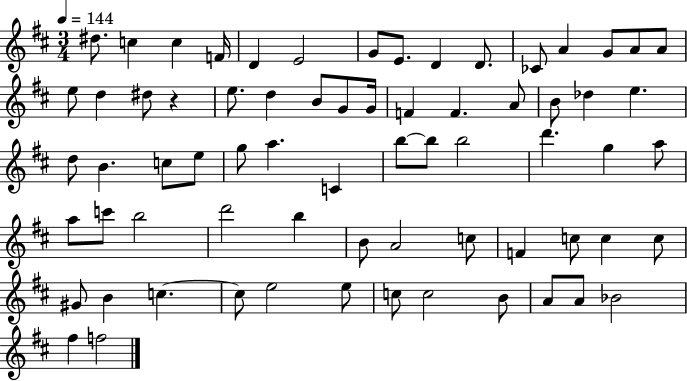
{
  \clef treble
  \numericTimeSignature
  \time 3/4
  \key d \major
  \tempo 4 = 144
  dis''8. c''4 c''4 f'16 | d'4 e'2 | g'8 e'8. d'4 d'8. | ces'8 a'4 g'8 a'8 a'8 | \break e''8 d''4 dis''8 r4 | e''8. d''4 b'8 g'8 g'16 | f'4 f'4. a'8 | b'8 des''4 e''4. | \break d''8 b'4. c''8 e''8 | g''8 a''4. c'4 | b''8~ b''8 b''2 | d'''4. g''4 a''8 | \break a''8 c'''8 b''2 | d'''2 b''4 | b'8 a'2 c''8 | f'4 c''8 c''4 c''8 | \break gis'8 b'4 c''4.~ | c''8 e''2 e''8 | c''8 c''2 b'8 | a'8 a'8 bes'2 | \break fis''4 f''2 | \bar "|."
}